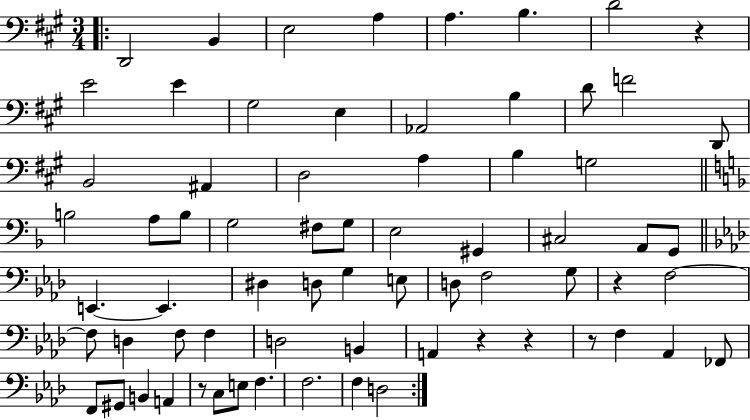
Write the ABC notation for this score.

X:1
T:
M:3/4
L:1/8
K:A clef=bass
|: D,,4 B,,2 | E,4 A,2 | A,3 B,3 | D4 z2 |
E4 E2 | G,4 E,2 | _A,,4 B,2 | D =F4 D,, |
B,,4 ^A,,2 | D,4 A,2 | B,2 =G,4 ||
K:F clef=bass
=B,4 A, =B, | G,4 ^F, G, | E,4 ^G,,2 | ^C,4 A,, G,, ||
K:Fm clef=bass
=E,,3- =E,,3 | ^D,2 =D, G,2 =E, | =D, F,4 G, | z2 F,4- |
F, =D,2 F, F,2 | =D,4 =B,,2 | =A,,2 z2 z2 | z F,2 A,,2 _F,, |
F,, ^G,, =B,,2 =A,,2 | z C, =E, F,3 | F,6 | F,2 =D,4 :|